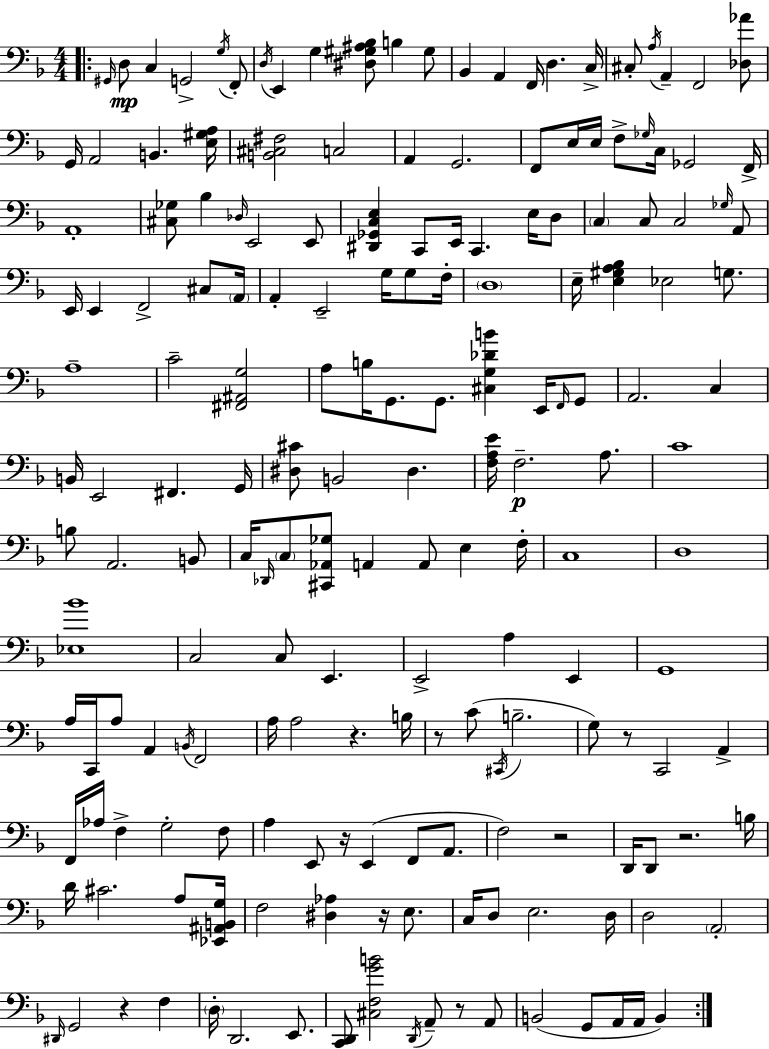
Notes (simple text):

{G#2/s} D3/e C3/q G2/h {G3/s} F2/e {D3/s} E2/q G3/q [D#3,G#3,A#3,Bb3]/e B3/q G#3/e Bb2/q A2/q F2/s D3/q. C3/s C#3/e {A3/s} A2/q F2/h [Db3,Ab4]/e G2/s A2/h B2/q. [E3,G#3,A3]/s [B2,C#3,F#3]/h C3/h A2/q G2/h. F2/e E3/s E3/s F3/e {Gb3/s} C3/s Gb2/h F2/s A2/w [C#3,Gb3]/e Bb3/q {Db3/s} E2/h E2/e [D#2,Gb2,C3,E3]/q C2/e E2/s C2/q. E3/s D3/e C3/q C3/e C3/h {Gb3/s} A2/e E2/s E2/q F2/h C#3/e A2/s A2/q E2/h G3/s G3/e F3/s D3/w E3/s [E3,G#3,A3,Bb3]/q Eb3/h G3/e. A3/w C4/h [F#2,A#2,G3]/h A3/e B3/s G2/e. G2/e. [C#3,G3,Db4,B4]/q E2/s {F2/s} G2/e A2/h. C3/q B2/s E2/h F#2/q. G2/s [D#3,C#4]/e B2/h D#3/q. [F3,A3,E4]/s F3/h. A3/e. C4/w B3/e A2/h. B2/e C3/s {Db2/s} C3/e [C#2,Ab2,Gb3]/e A2/q A2/e E3/q F3/s C3/w D3/w [Eb3,Bb4]/w C3/h C3/e E2/q. E2/h A3/q E2/q G2/w A3/s C2/s A3/e A2/q {B2/s} F2/h A3/s A3/h R/q. B3/s R/e C4/e {C#2/s} B3/h. G3/e R/e C2/h A2/q F2/s Ab3/s F3/q G3/h F3/e A3/q E2/e R/s E2/q F2/e A2/e. F3/h R/h D2/s D2/e R/h. B3/s D4/s C#4/h. A3/e [Eb2,A#2,B2,G3]/s F3/h [D#3,Ab3]/q R/s E3/e. C3/s D3/e E3/h. D3/s D3/h A2/h {D#2/s} G2/h R/q F3/q D3/s D2/h. E2/e. [C2,D2]/e [C#3,F3,G4,B4]/h {D2/s} A2/e R/e A2/e B2/h G2/e A2/s A2/s B2/q